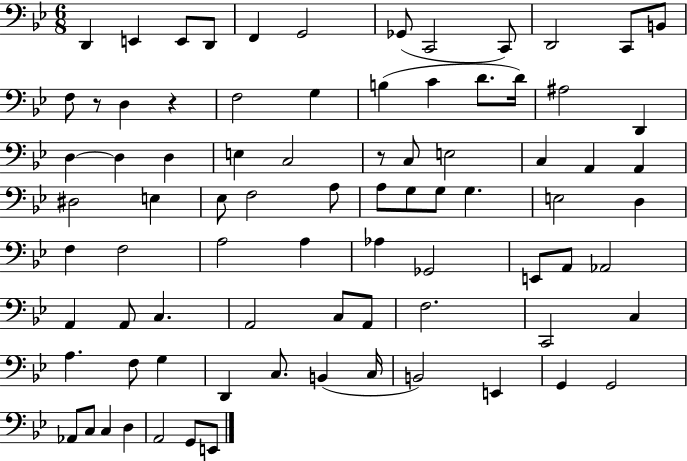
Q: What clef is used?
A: bass